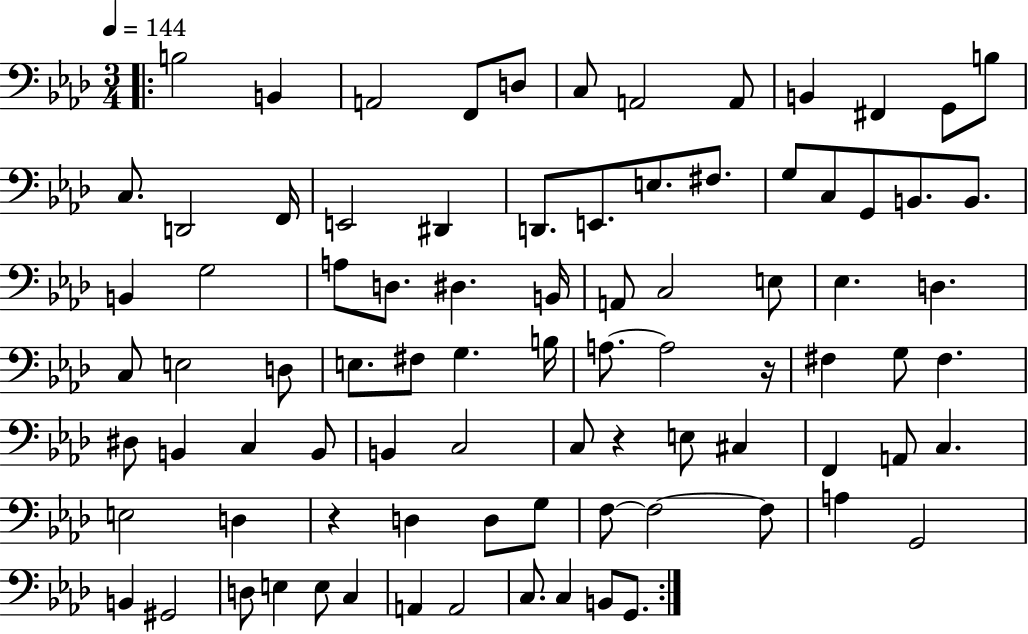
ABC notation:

X:1
T:
M:3/4
L:1/8
Q:1/4=144
K:Ab clef=bass
|: =B,4 =B,,2 | =A,,4 F,, =D, | C, =A,,4 =A,, | =B,,2 ^F,,2 G,, =B, |
C,3/2 =D,,4 F,,/2 | =E,,4 ^D,,2 | =D,,3/2 =E,,3/2 =E,3/2 ^F,3/2 | G, C, G,, =B,,3/2 =B,,3/2 |
=B,,2 G,4 | =A, =D,3/2 ^D,3 =B,,/2 | =A,, C,4 =E, | E,3 =D,3 |
C, =E,4 =D, | =E,3/2 ^F, G,3 =B,/2 | =A,3/2- =A,4 z/2 | ^F,2 G, ^F,3 |
^D, =B,,2 C,2 =B,, | =B,,2 C,4 | C, z2 =E, ^C,2 | F,,2 =A,, C,3 |
=E,4 =D,2 | z2 =D,2 =D, G, | F,- F,4- F, | =A,2 G,,4 |
=B,,2 ^G,,4 | =D, =E,2 =E, C,2 | =A,,2 =A,,4 | C,3/2 C,2 =B,, G,,3/2 :|